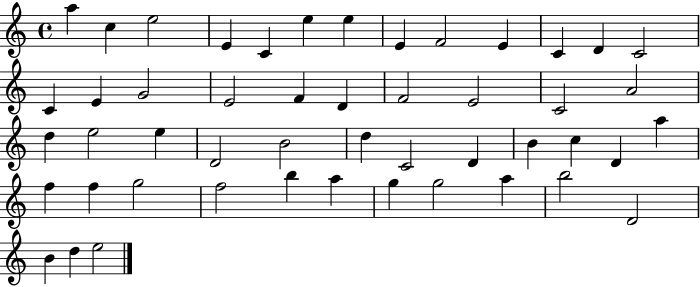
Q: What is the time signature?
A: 4/4